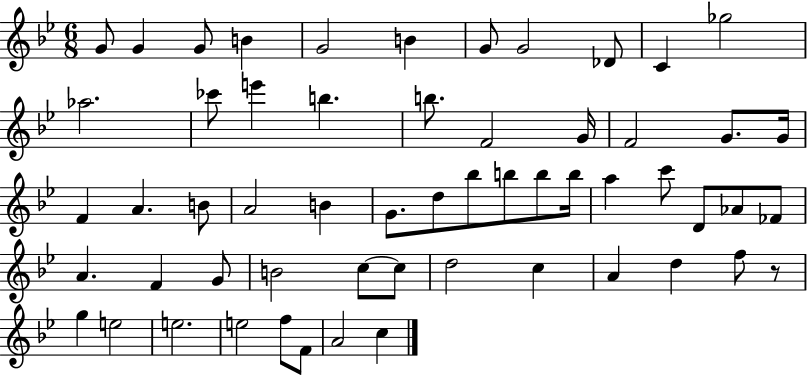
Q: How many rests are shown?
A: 1